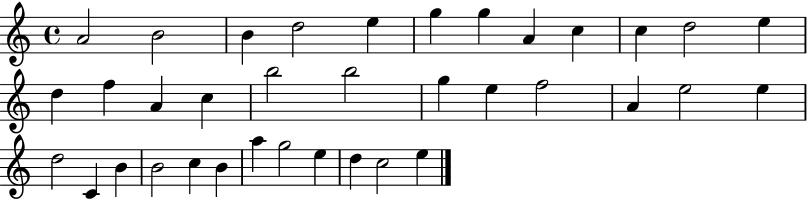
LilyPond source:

{
  \clef treble
  \time 4/4
  \defaultTimeSignature
  \key c \major
  a'2 b'2 | b'4 d''2 e''4 | g''4 g''4 a'4 c''4 | c''4 d''2 e''4 | \break d''4 f''4 a'4 c''4 | b''2 b''2 | g''4 e''4 f''2 | a'4 e''2 e''4 | \break d''2 c'4 b'4 | b'2 c''4 b'4 | a''4 g''2 e''4 | d''4 c''2 e''4 | \break \bar "|."
}